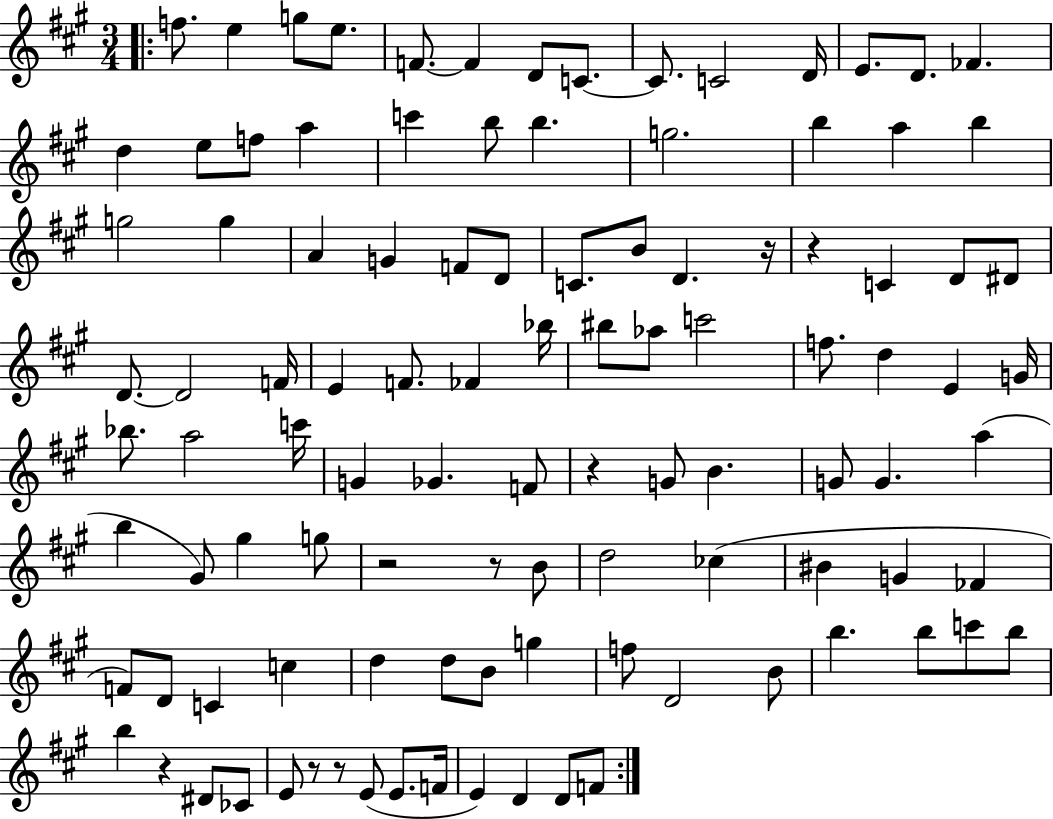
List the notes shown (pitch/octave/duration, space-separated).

F5/e. E5/q G5/e E5/e. F4/e. F4/q D4/e C4/e. C4/e. C4/h D4/s E4/e. D4/e. Fb4/q. D5/q E5/e F5/e A5/q C6/q B5/e B5/q. G5/h. B5/q A5/q B5/q G5/h G5/q A4/q G4/q F4/e D4/e C4/e. B4/e D4/q. R/s R/q C4/q D4/e D#4/e D4/e. D4/h F4/s E4/q F4/e. Fb4/q Bb5/s B#5/e Ab5/e C6/h F5/e. D5/q E4/q G4/s Bb5/e. A5/h C6/s G4/q Gb4/q. F4/e R/q G4/e B4/q. G4/e G4/q. A5/q B5/q G#4/e G#5/q G5/e R/h R/e B4/e D5/h Cb5/q B#4/q G4/q Fb4/q F4/e D4/e C4/q C5/q D5/q D5/e B4/e G5/q F5/e D4/h B4/e B5/q. B5/e C6/e B5/e B5/q R/q D#4/e Cb4/e E4/e R/e R/e E4/e E4/e. F4/s E4/q D4/q D4/e F4/e